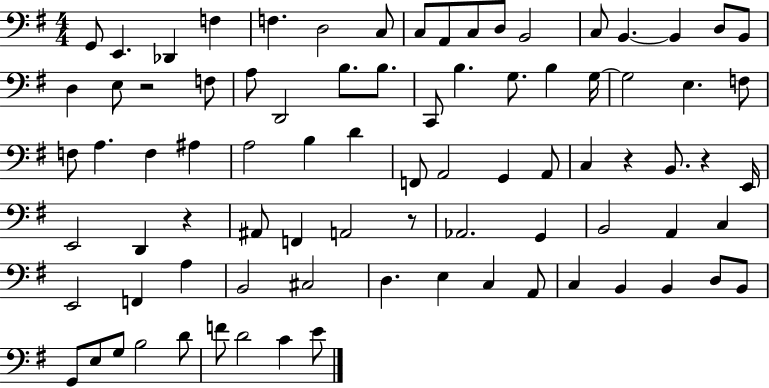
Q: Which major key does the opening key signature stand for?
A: G major